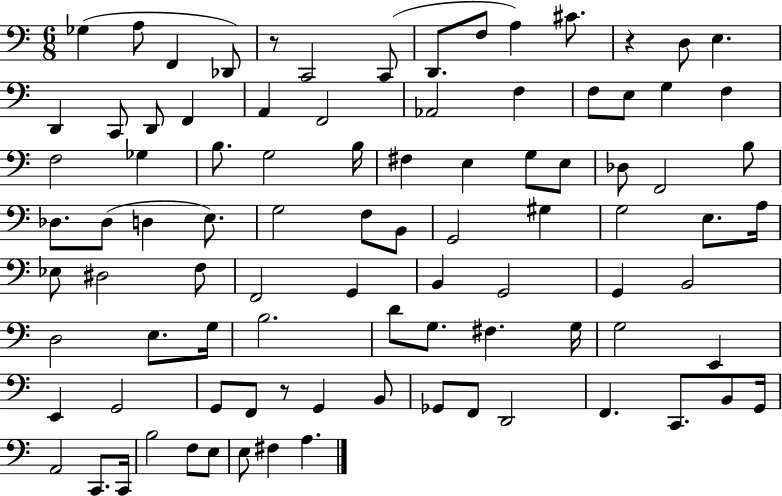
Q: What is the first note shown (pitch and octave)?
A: Gb3